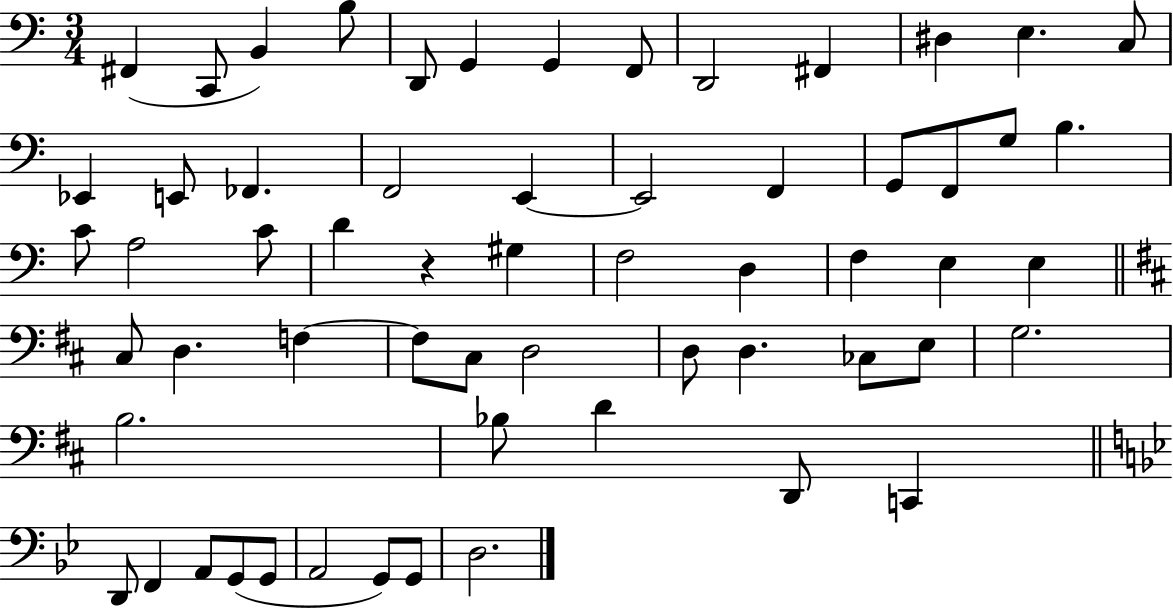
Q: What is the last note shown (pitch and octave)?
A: D3